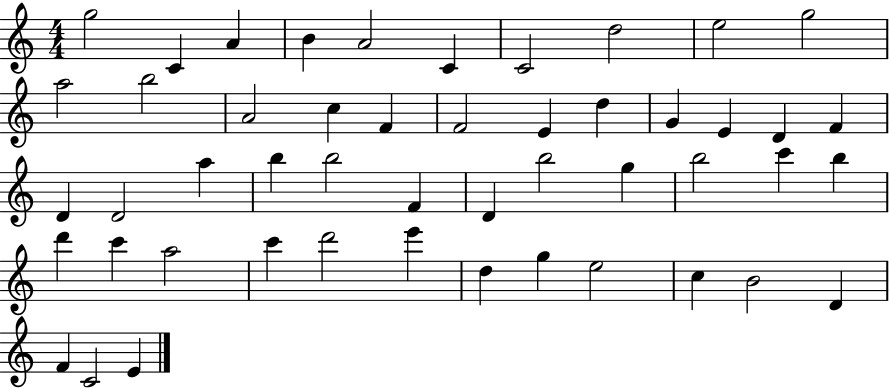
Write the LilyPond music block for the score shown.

{
  \clef treble
  \numericTimeSignature
  \time 4/4
  \key c \major
  g''2 c'4 a'4 | b'4 a'2 c'4 | c'2 d''2 | e''2 g''2 | \break a''2 b''2 | a'2 c''4 f'4 | f'2 e'4 d''4 | g'4 e'4 d'4 f'4 | \break d'4 d'2 a''4 | b''4 b''2 f'4 | d'4 b''2 g''4 | b''2 c'''4 b''4 | \break d'''4 c'''4 a''2 | c'''4 d'''2 e'''4 | d''4 g''4 e''2 | c''4 b'2 d'4 | \break f'4 c'2 e'4 | \bar "|."
}